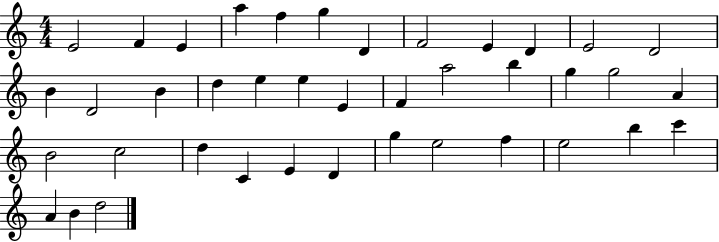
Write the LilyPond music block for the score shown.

{
  \clef treble
  \numericTimeSignature
  \time 4/4
  \key c \major
  e'2 f'4 e'4 | a''4 f''4 g''4 d'4 | f'2 e'4 d'4 | e'2 d'2 | \break b'4 d'2 b'4 | d''4 e''4 e''4 e'4 | f'4 a''2 b''4 | g''4 g''2 a'4 | \break b'2 c''2 | d''4 c'4 e'4 d'4 | g''4 e''2 f''4 | e''2 b''4 c'''4 | \break a'4 b'4 d''2 | \bar "|."
}